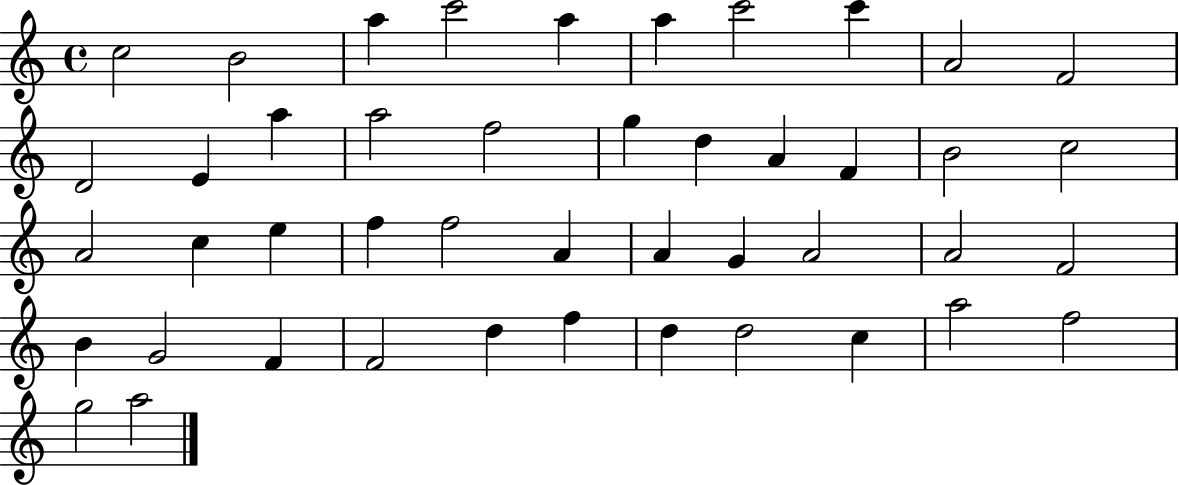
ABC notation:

X:1
T:
M:C
L:1/8
K:C
c4 B4 | a2 c'4 a2 | a2 c'4 c'2 | A4 F4 |
D4 E2 a2 | a4 f4 | g2 d2 A2 F2 | B4 c4 |
A4 c2 e2 | f2 f4 A2 | A2 G2 A4 | A4 F4 |
B2 G4 F2 | F4 d2 f2 | d2 d4 c2 | a4 f4 |
g4 a4 |]